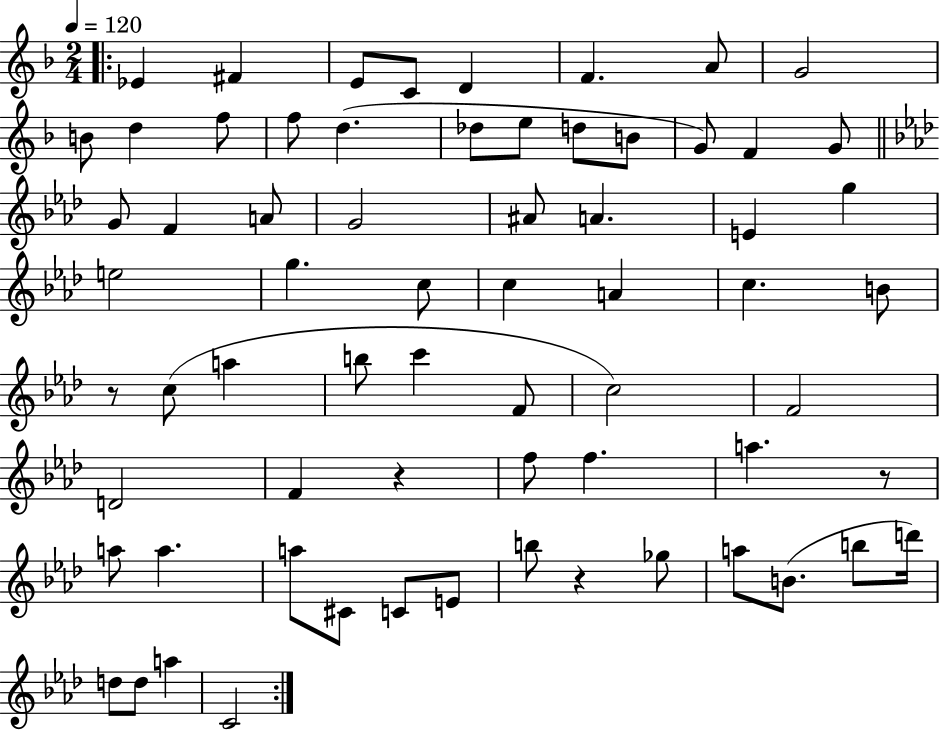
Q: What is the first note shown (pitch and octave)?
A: Eb4